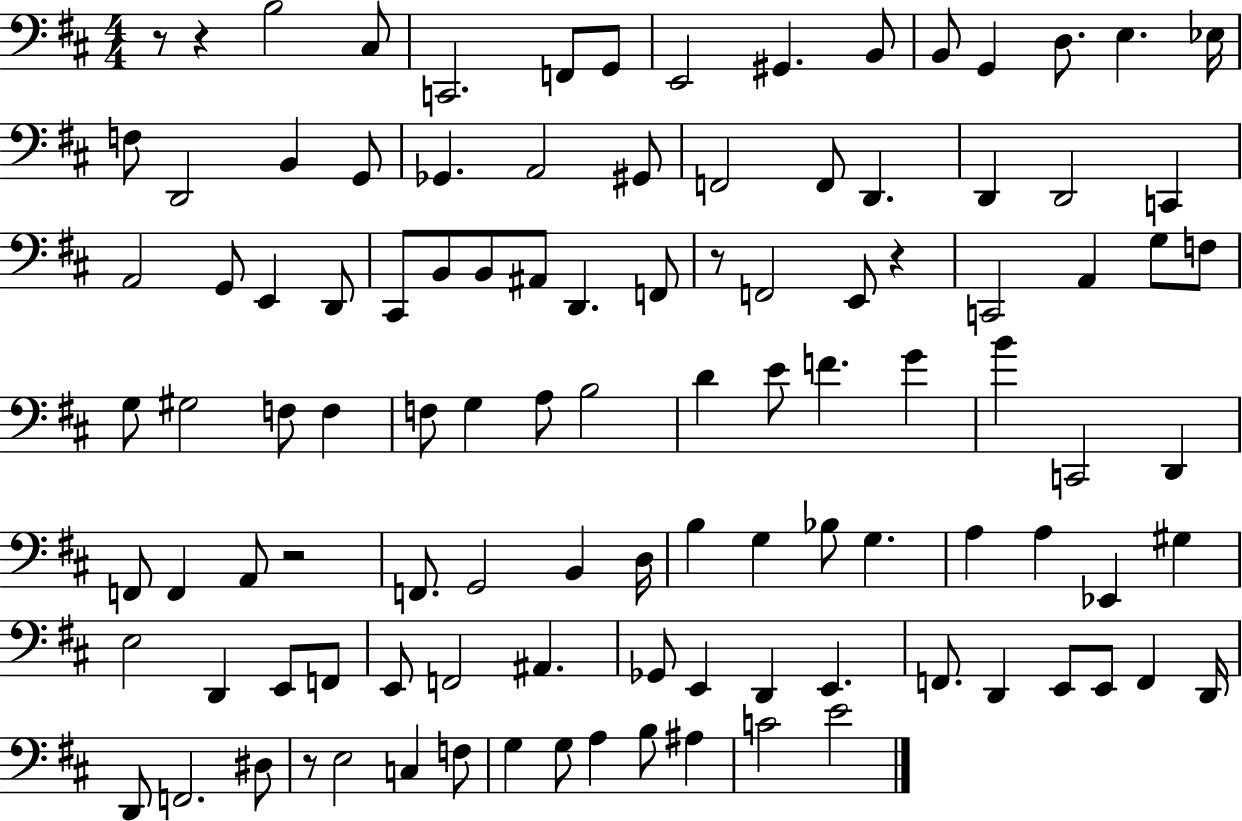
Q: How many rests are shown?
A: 6